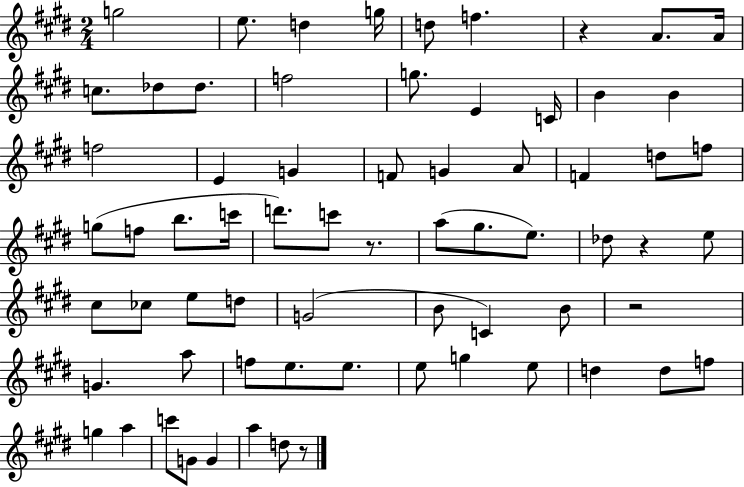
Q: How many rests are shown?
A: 5